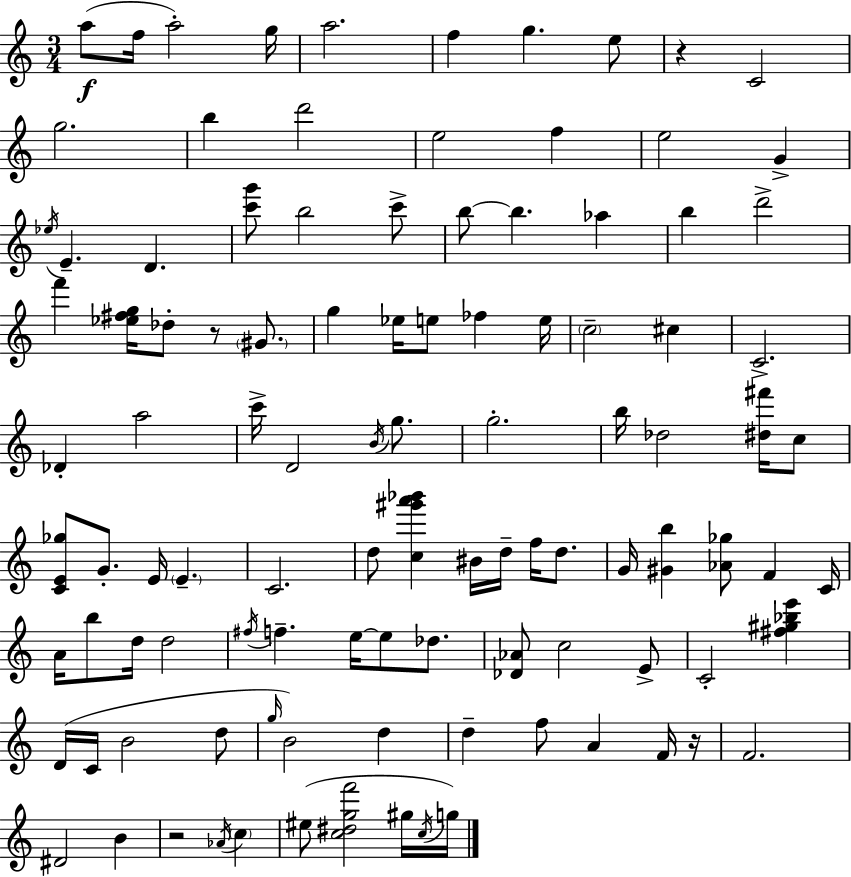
A5/e F5/s A5/h G5/s A5/h. F5/q G5/q. E5/e R/q C4/h G5/h. B5/q D6/h E5/h F5/q E5/h G4/q {Eb5/s} E4/q. D4/q. [C6,G6]/e B5/h C6/e B5/e B5/q. Ab5/q B5/q D6/h F6/q [Eb5,F#5,G5]/s Db5/e R/e G#4/e. G5/q Eb5/s E5/e Fb5/q E5/s C5/h C#5/q C4/h. Db4/q A5/h C6/s D4/h {B4/s} G5/e. G5/h. B5/s Db5/h [D#5,F#6]/s C5/e [C4,E4,Gb5]/e G4/e. E4/s E4/q. C4/h. D5/e [C5,G#6,A6,Bb6]/q B#4/s D5/s F5/s D5/e. G4/s [G#4,B5]/q [Ab4,Gb5]/e F4/q C4/s A4/s B5/e D5/s D5/h {F#5/s} F5/q. E5/s E5/e Db5/e. [Db4,Ab4]/e C5/h E4/e C4/h [F#5,G#5,Bb5,E6]/q D4/s C4/s B4/h D5/e {G5/s} B4/h D5/q D5/q F5/e A4/q F4/s R/s F4/h. D#4/h B4/q R/h {Ab4/s} C5/q E#5/e [C5,D#5,G5,F6]/h G#5/s {C5/s} G5/s